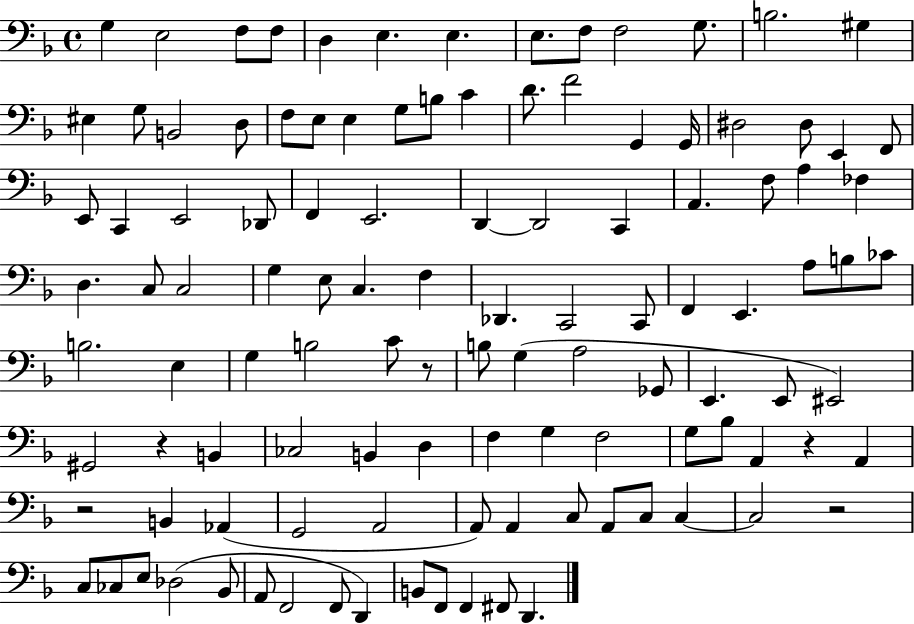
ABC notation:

X:1
T:
M:C
L:1/8
K:F clef=bass
G,2 E,4 F, F, | D,2 E,3 E,3 | E,3/2 F, F,4 G,3/2 | =B,6 ^G,2 |
^E,2 G, =B,,4 D, | F, E, E,2 G, =B, C2 | D3/2 F4 G,,2 G,,/2 | ^D,4 ^D, E,,2 F,, |
E,, C,,2 E,,4 _D,, | F,,2 E,,6 | D,,2- D,,4 C,,2 | A,,3 F, A,2 _F,2 |
D,3 C, C,4 | G,2 E, C,3 F,2 | _D,,3 C,,4 C,, | F,,2 E,,3 A, =B, _C |
=B,6 E,2 | G,2 =B,4 C z | =B, (G,2 A,4 _G,, | E,,3 E,, ^E,,4) |
^G,,4 z2 =B,,2 | _C,4 =B,,2 D,2 | F,2 G,2 F,4 | G, B, A,,2 z2 A,,2 |
z4 =B,,2 (_A,,2 | G,,4 A,,4 | A,,) A,,2 C, A,, C, C,2- | C,4 z4 |
C, _C, E, (_D,4 B,, | A,, F,,4 F,, D,,2) | =B,, F,, F,,2 ^F,, D,,3 |]